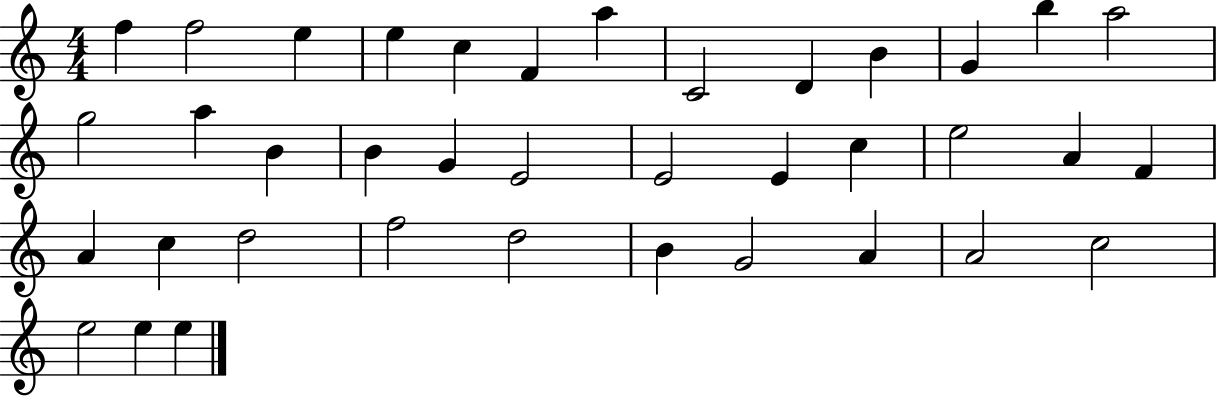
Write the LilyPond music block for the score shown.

{
  \clef treble
  \numericTimeSignature
  \time 4/4
  \key c \major
  f''4 f''2 e''4 | e''4 c''4 f'4 a''4 | c'2 d'4 b'4 | g'4 b''4 a''2 | \break g''2 a''4 b'4 | b'4 g'4 e'2 | e'2 e'4 c''4 | e''2 a'4 f'4 | \break a'4 c''4 d''2 | f''2 d''2 | b'4 g'2 a'4 | a'2 c''2 | \break e''2 e''4 e''4 | \bar "|."
}